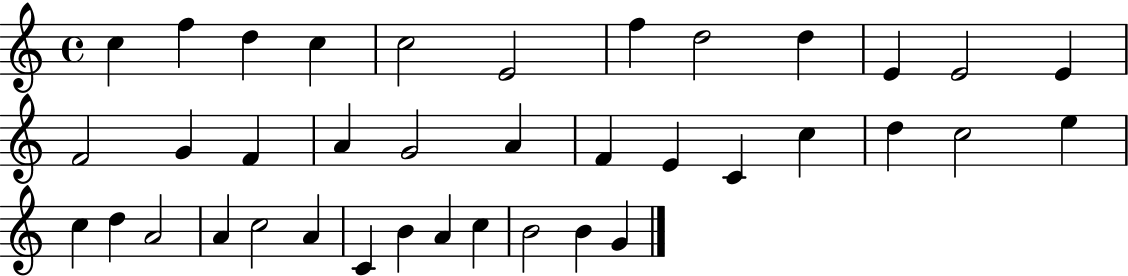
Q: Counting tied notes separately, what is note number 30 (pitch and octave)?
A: C5